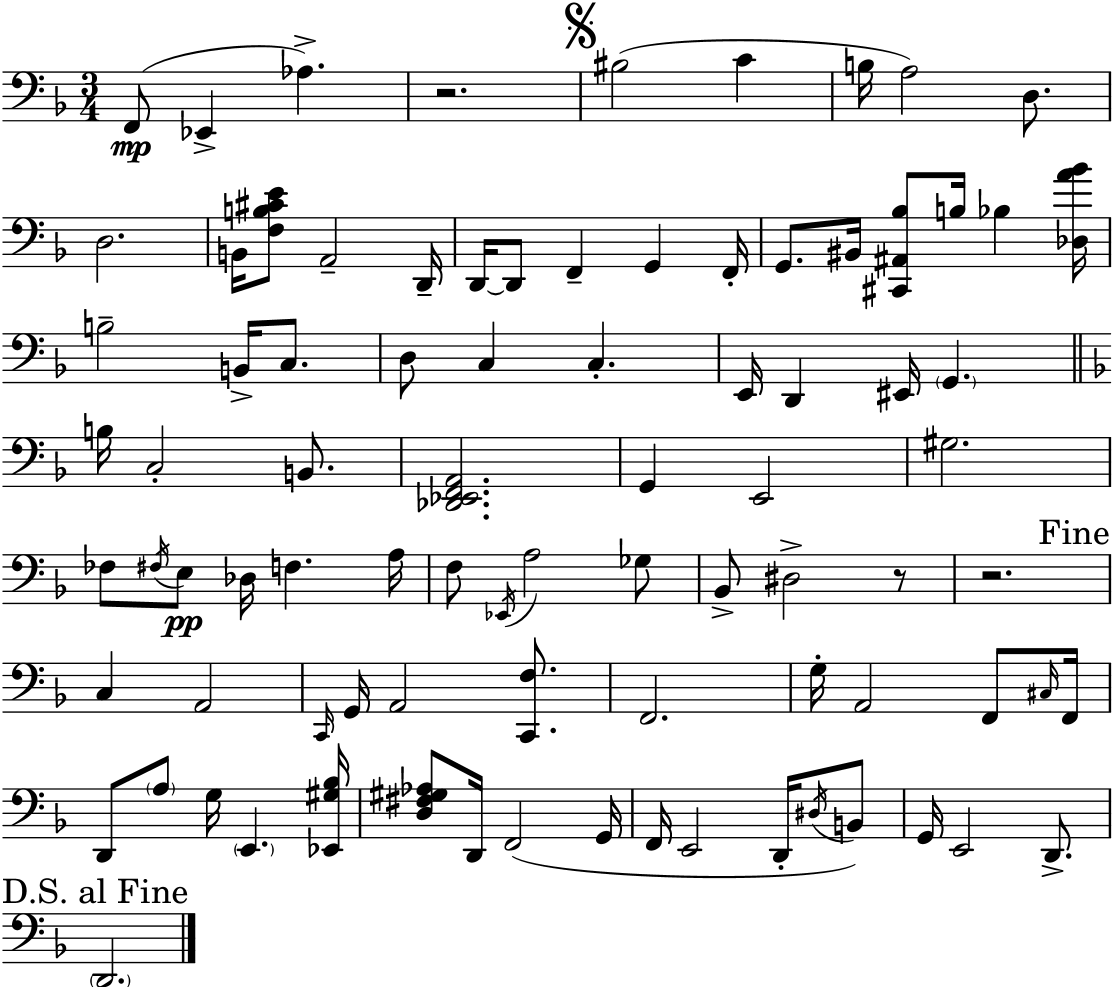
{
  \clef bass
  \numericTimeSignature
  \time 3/4
  \key d \minor
  f,8(\mp ees,4-> aes4.->) | r2. | \mark \markup { \musicglyph "scripts.segno" } bis2( c'4 | b16 a2) d8. | \break d2. | b,16 <f b cis' e'>8 a,2-- d,16-- | d,16~ d,8 f,4-- g,4 f,16-. | g,8. bis,16 <cis, ais, bes>8 b16 bes4 <des a' bes'>16 | \break b2-- b,16-> c8. | d8 c4 c4.-. | e,16 d,4 eis,16 \parenthesize g,4. | \bar "||" \break \key f \major b16 c2-. b,8. | <des, ees, f, a,>2. | g,4 e,2 | gis2. | \break fes8 \acciaccatura { fis16 }\pp e8 des16 f4. a16 | f8 \acciaccatura { ees,16 } a2 ges8 | bes,8-> dis2-> r8 | r2. | \break \once \override Score.RehearsalMark.break-visibility = #begin-of-line-invisible \once \override Score.RehearsalMark.self-alignment-X = #RIGHT \mark "Fine" c4 a,2 | \grace { c,16 } g,16 a,2 <c, f>8. | f,2. | g16-. a,2 f,8 \grace { cis16 } f,16 | \break d,8 \parenthesize a8 g16 \parenthesize e,4. <ees, gis bes>16 | <d fis gis aes>8 d,16 f,2( g,16 | f,16 e,2 d,16-. \acciaccatura { dis16 }) b,8 | g,16 e,2 d,8.-> | \break \parenthesize d,2. | \once \override Score.RehearsalMark.break-visibility = #begin-of-line-invisible \once \override Score.RehearsalMark.self-alignment-X = #RIGHT \mark "D.S. al Fine" \bar "|."
}